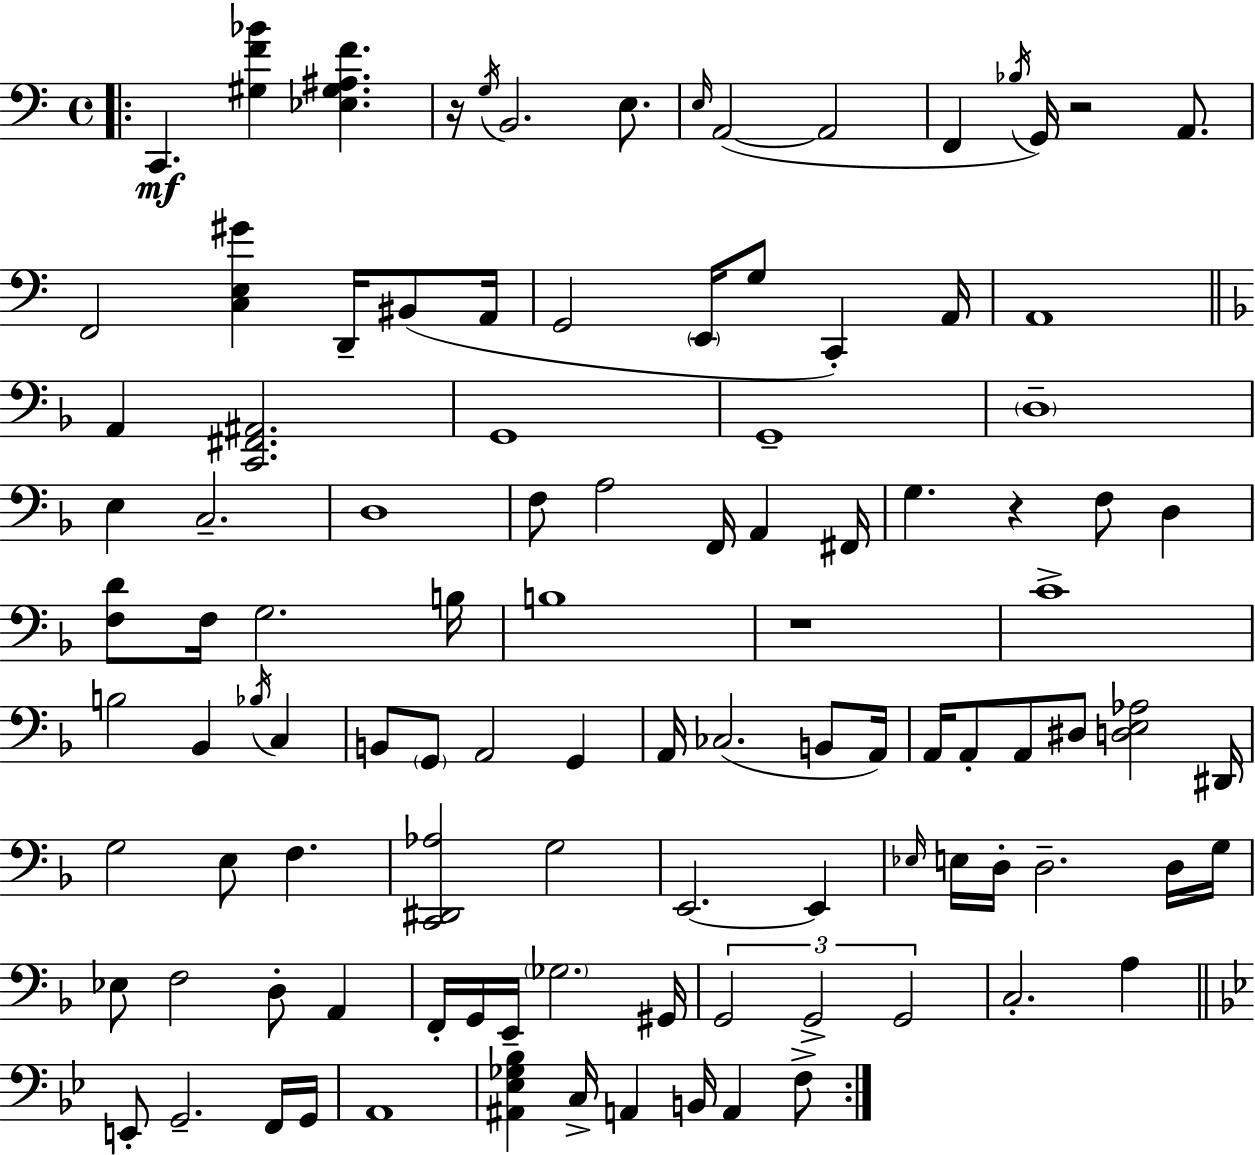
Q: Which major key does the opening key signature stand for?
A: C major